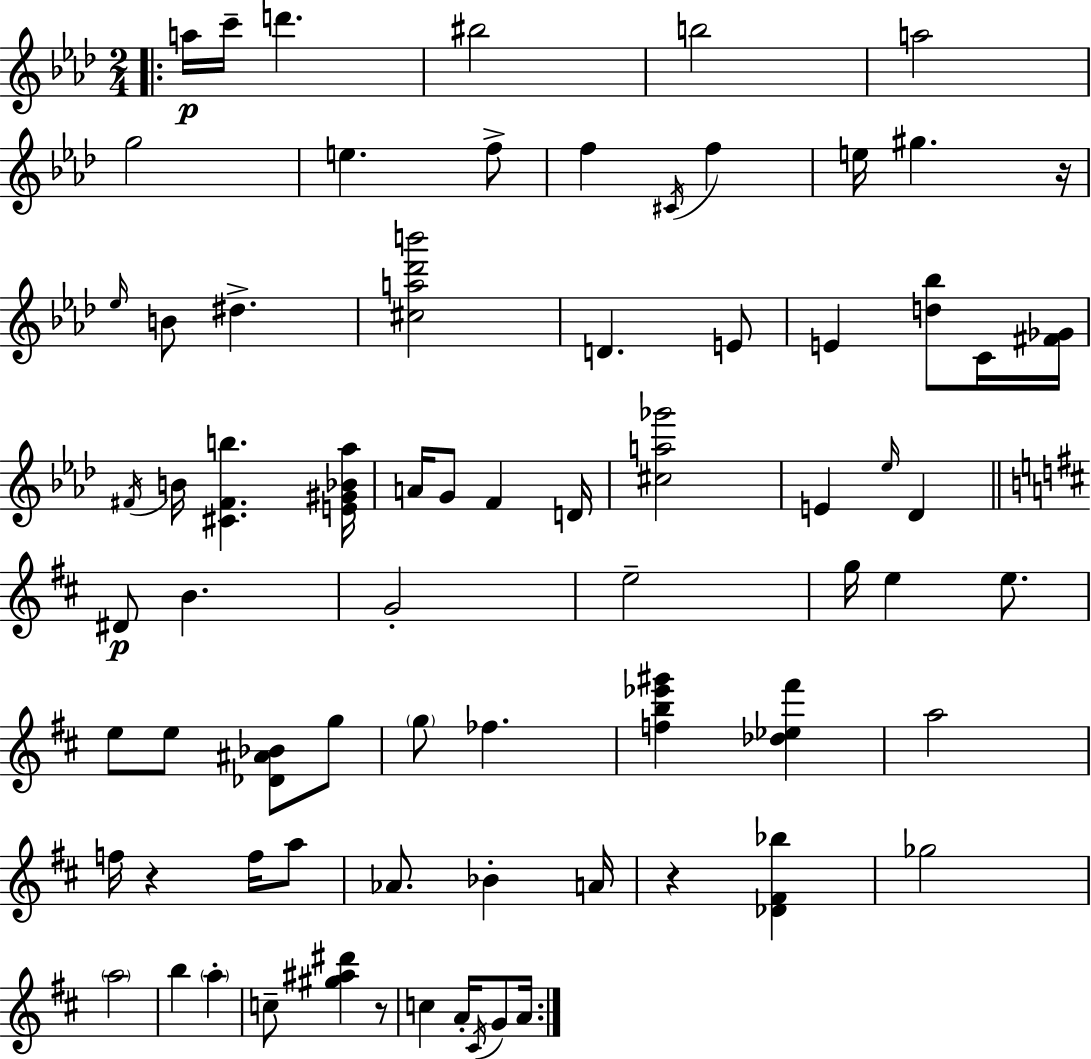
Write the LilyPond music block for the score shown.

{
  \clef treble
  \numericTimeSignature
  \time 2/4
  \key aes \major
  \repeat volta 2 { \bar ".|:" a''16\p c'''16-- d'''4. | bis''2 | b''2 | a''2 | \break g''2 | e''4. f''8-> | f''4 \acciaccatura { cis'16 } f''4 | e''16 gis''4. r16 | \break \grace { ees''16 } b'8 dis''4.-> | <cis'' a'' des''' b'''>2 | d'4. e'8 | e'4 <d'' bes''>8 c'16 <fis' ges'>16 | \break \acciaccatura { fis'16 } b'16 <cis' fis' b''>4. <e' gis' bes' aes''>16 | a'16 g'8 f'4 d'16 | <cis'' a'' ges'''>2 | e'4 \grace { ees''16 } des'4 | \break \bar "||" \break \key d \major dis'8\p b'4. | g'2-. | e''2-- | g''16 e''4 e''8. | \break e''8 e''8 <des' ais' bes'>8 g''8 | \parenthesize g''8 fes''4. | <f'' b'' ees''' gis'''>4 <des'' ees'' fis'''>4 | a''2 | \break f''16 r4 f''16 a''8 | aes'8. bes'4-. a'16 | r4 <des' fis' bes''>4 | ges''2 | \break \parenthesize a''2 | b''4 \parenthesize a''4-. | c''8-- <gis'' ais'' dis'''>4 r8 | c''4 a'16-. \acciaccatura { cis'16 } g'8 a'16 | \break }
}